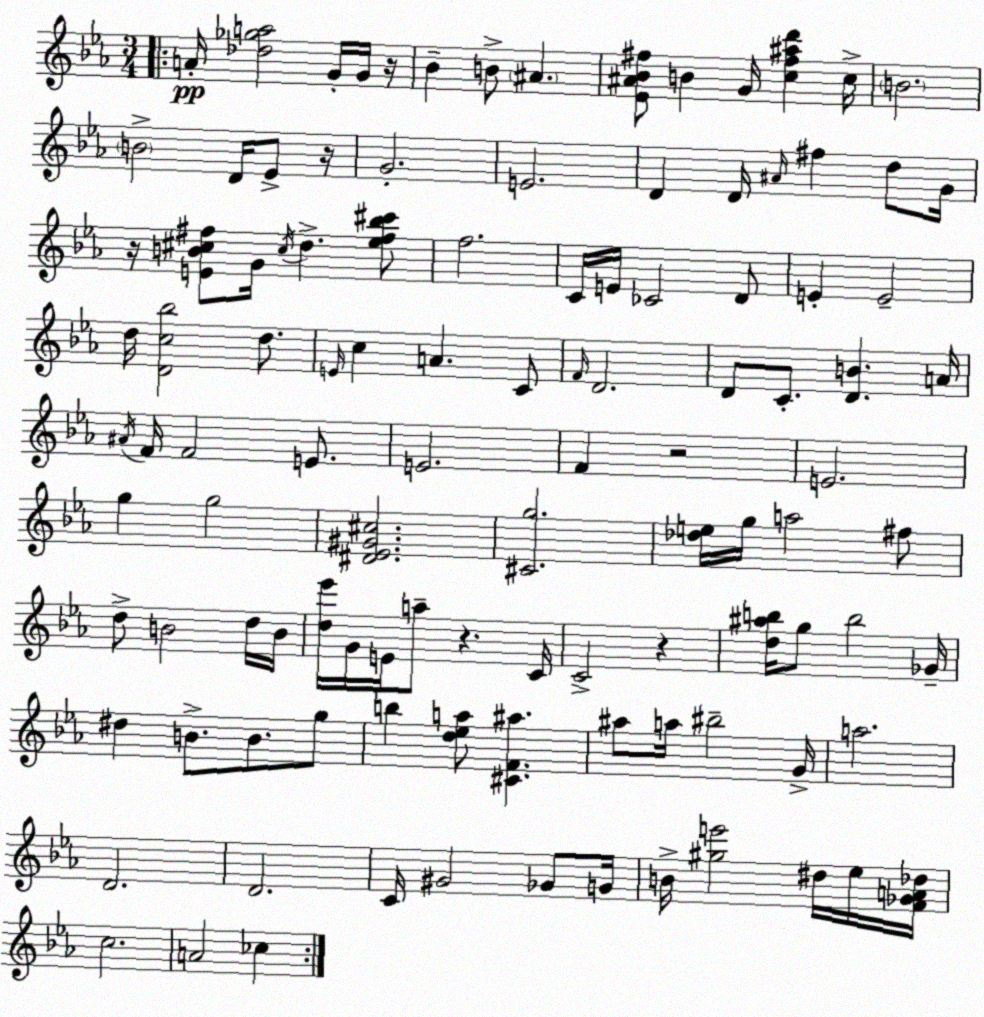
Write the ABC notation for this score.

X:1
T:
M:3/4
L:1/8
K:Cm
|: !pp!.=A/2 [_d_g=a]4 .=G/2 =G/2 z/2 | !tenuto!B2 !accent!=B ^A3 | [E^AB^f] =B2 G/2 [c^f^ad']2 !accent!c/2 | =B6 |
!accent!=B4 D/2 !accent!E z/2 | .G6 | =E6 | D2 D/2 {^A/2} ^f2 d G/2 |
z/2 [=E=B^c^f] G/2 {/^c/2} !accent!d3 [_e^f_b^c'] | f6 | C/2 =E/2 _C4 D | .=E2 !tenuto!=E4 |
d/2 [Dcb]4 d3/2 | {=E/2} c2 =A3 C | {F/2} D6 | D .C3/2 [D=B]3 =A/2 |
{/^A/2} F/2 F4 =E3/2 | =E6 | F2 z4 | =E6 |
g2 g4 | [^DE^G^c]6 | [^Cg]6 | [_d=e]/2 g/2 =a4 ^f |
!accent!d =B4 d/2 =B/2 | [de']/2 G/2 =E/2 !tenuto!=a z3 C/2 | !accent!C4 z2 | [d^a=b]/2 g =b4 !tenuto!_G/2 |
^d2 !accent!=B3/2 =B3/2 g | =b2 [de=a] [^CF^a]3 | ^a =a/2 !tenuto!^b4 !accent!G/2 | =a6 |
D6 | D6 | C/2 ^G4 _G =G/2 | !accent!=B/2 [^g=e']4 ^d/2 _e/2 [F_G=A_d]/2 |
c6 | =A4 _c2 :|